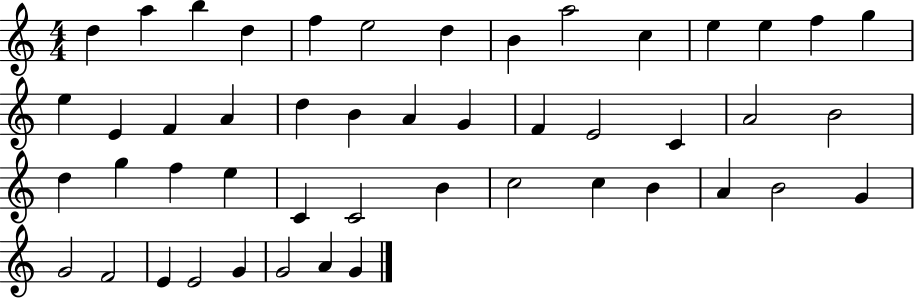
{
  \clef treble
  \numericTimeSignature
  \time 4/4
  \key c \major
  d''4 a''4 b''4 d''4 | f''4 e''2 d''4 | b'4 a''2 c''4 | e''4 e''4 f''4 g''4 | \break e''4 e'4 f'4 a'4 | d''4 b'4 a'4 g'4 | f'4 e'2 c'4 | a'2 b'2 | \break d''4 g''4 f''4 e''4 | c'4 c'2 b'4 | c''2 c''4 b'4 | a'4 b'2 g'4 | \break g'2 f'2 | e'4 e'2 g'4 | g'2 a'4 g'4 | \bar "|."
}